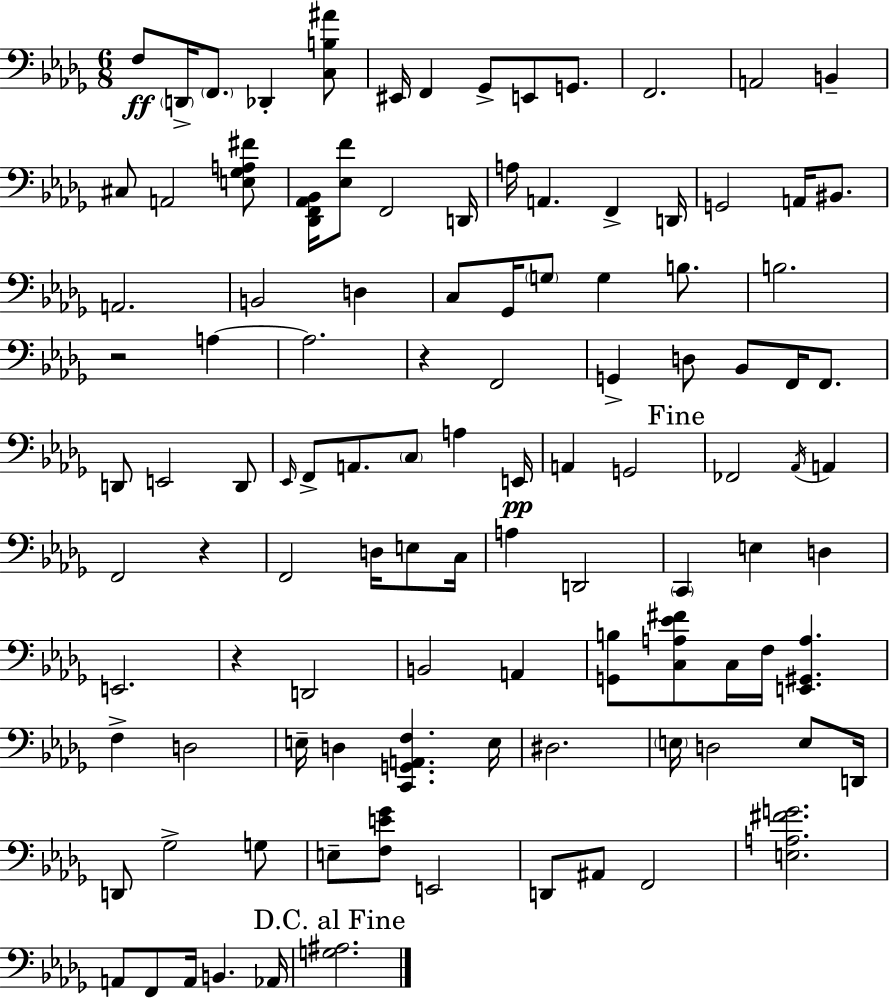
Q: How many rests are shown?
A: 4